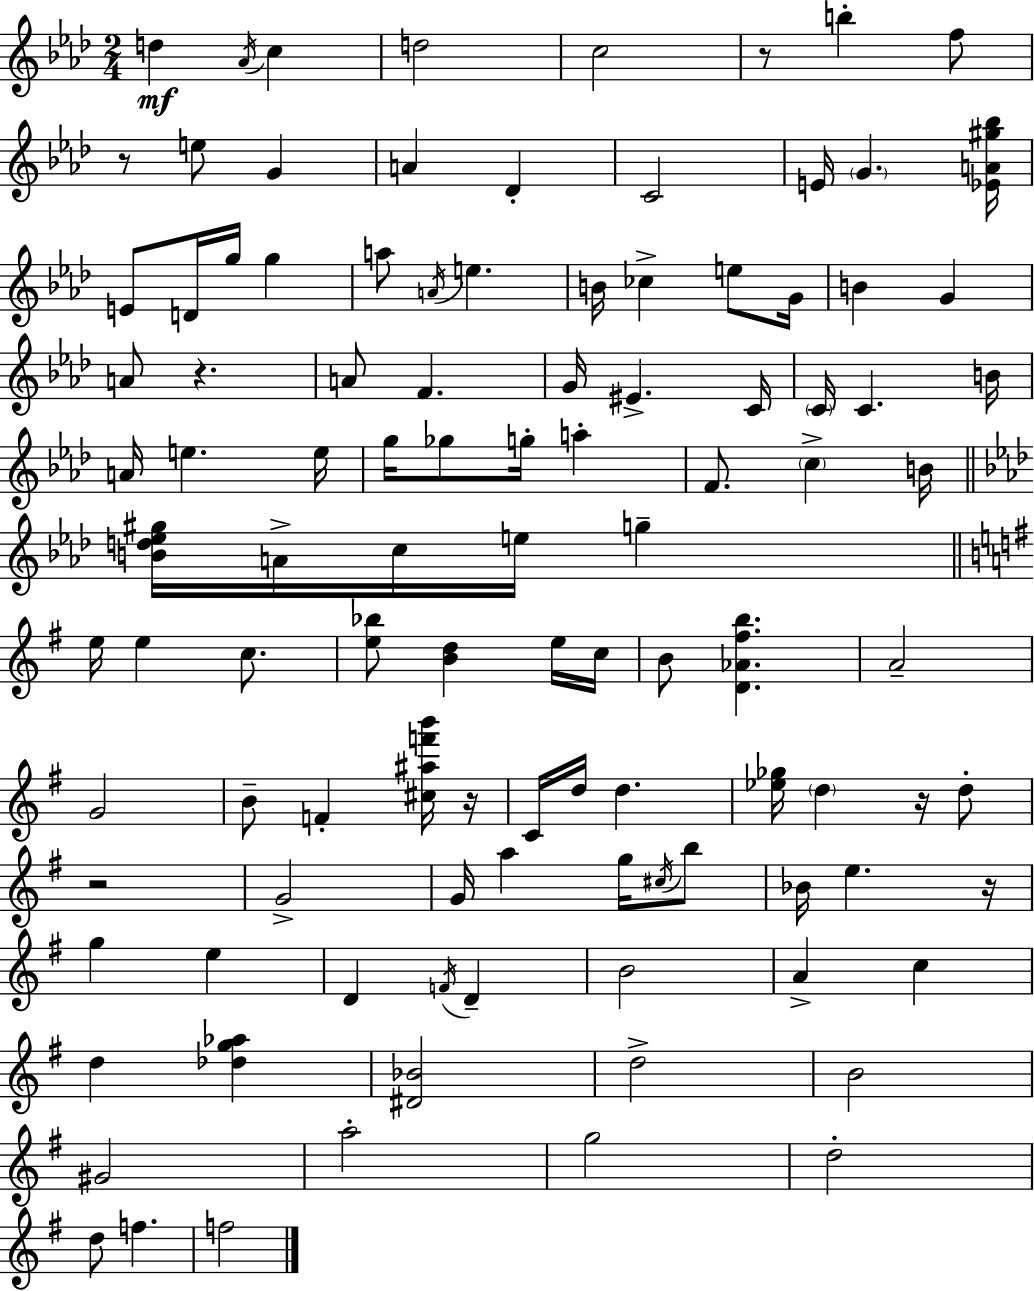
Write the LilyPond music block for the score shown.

{
  \clef treble
  \numericTimeSignature
  \time 2/4
  \key f \minor
  d''4\mf \acciaccatura { aes'16 } c''4 | d''2 | c''2 | r8 b''4-. f''8 | \break r8 e''8 g'4 | a'4 des'4-. | c'2 | e'16 \parenthesize g'4. <ees' a' gis'' bes''>16 | \break e'8 d'16 g''16 g''4 | a''8 \acciaccatura { a'16 } e''4. | b'16 ces''4-> e''8 g'16 | b'4 g'4 | \break a'8 r4. | a'8 f'4. | g'16 eis'4.-> c'16 | \parenthesize c'16 c'4. b'16 | \break a'16 e''4. e''16 | g''16 ges''8 g''16-. a''4-. | f'8. \parenthesize c''4-> b'16 | \bar "||" \break \key f \minor <b' d'' ees'' gis''>16 a'16-> c''16 e''16 g''4-- | \bar "||" \break \key e \minor e''16 e''4 c''8. | <e'' bes''>8 <b' d''>4 e''16 c''16 | b'8 <d' aes' fis'' b''>4. | a'2-- | \break g'2 | b'8-- f'4-. <cis'' ais'' f''' b'''>16 r16 | c'16 d''16 d''4. | <ees'' ges''>16 \parenthesize d''4 r16 d''8-. | \break r2 | g'2-> | g'16 a''4 g''16 \acciaccatura { cis''16 } b''8 | bes'16 e''4. r16 | \break g''4 e''4 | d'4 \acciaccatura { f'16 } d'4-- | b'2 | a'4-> c''4 | \break d''4 <des'' g'' aes''>4 | <dis' bes'>2 | d''2-> | b'2 | \break gis'2 | a''2-. | g''2 | d''2-. | \break d''8 f''4. | f''2 | \bar "|."
}